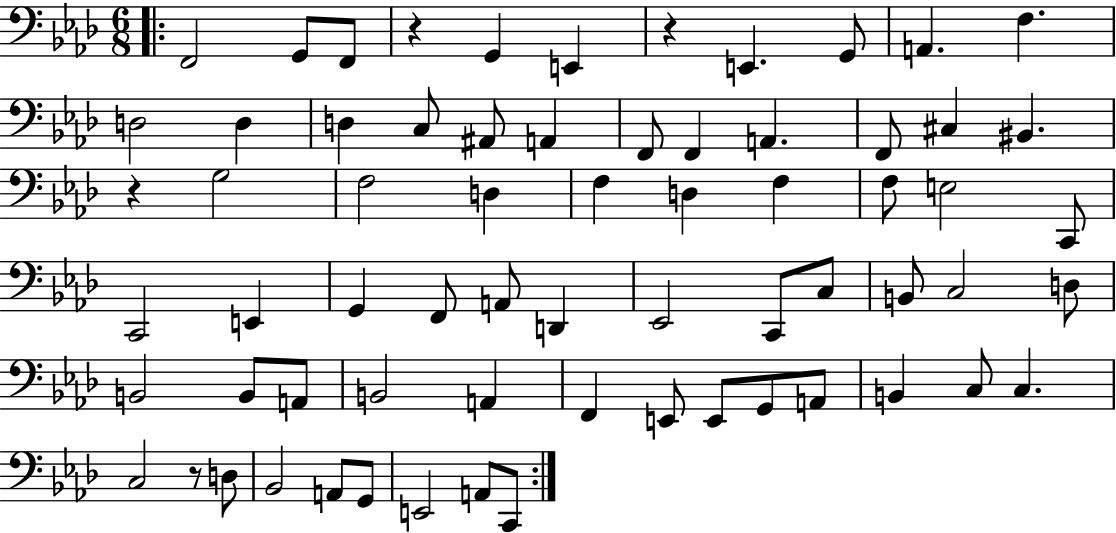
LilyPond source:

{
  \clef bass
  \numericTimeSignature
  \time 6/8
  \key aes \major
  \repeat volta 2 { \bar ".|:" f,2 g,8 f,8 | r4 g,4 e,4 | r4 e,4. g,8 | a,4. f4. | \break d2 d4 | d4 c8 ais,8 a,4 | f,8 f,4 a,4. | f,8 cis4 bis,4. | \break r4 g2 | f2 d4 | f4 d4 f4 | f8 e2 c,8 | \break c,2 e,4 | g,4 f,8 a,8 d,4 | ees,2 c,8 c8 | b,8 c2 d8 | \break b,2 b,8 a,8 | b,2 a,4 | f,4 e,8 e,8 g,8 a,8 | b,4 c8 c4. | \break c2 r8 d8 | bes,2 a,8 g,8 | e,2 a,8 c,8 | }
}